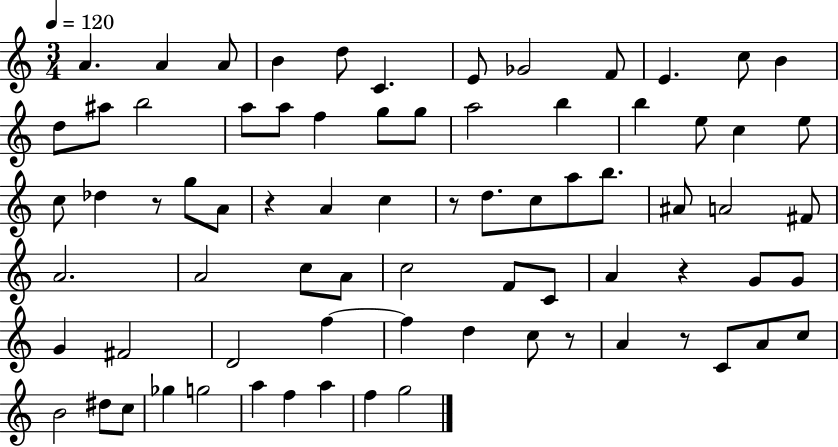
{
  \clef treble
  \numericTimeSignature
  \time 3/4
  \key c \major
  \tempo 4 = 120
  a'4. a'4 a'8 | b'4 d''8 c'4. | e'8 ges'2 f'8 | e'4. c''8 b'4 | \break d''8 ais''8 b''2 | a''8 a''8 f''4 g''8 g''8 | a''2 b''4 | b''4 e''8 c''4 e''8 | \break c''8 des''4 r8 g''8 a'8 | r4 a'4 c''4 | r8 d''8. c''8 a''8 b''8. | ais'8 a'2 fis'8 | \break a'2. | a'2 c''8 a'8 | c''2 f'8 c'8 | a'4 r4 g'8 g'8 | \break g'4 fis'2 | d'2 f''4~ | f''4 d''4 c''8 r8 | a'4 r8 c'8 a'8 c''8 | \break b'2 dis''8 c''8 | ges''4 g''2 | a''4 f''4 a''4 | f''4 g''2 | \break \bar "|."
}